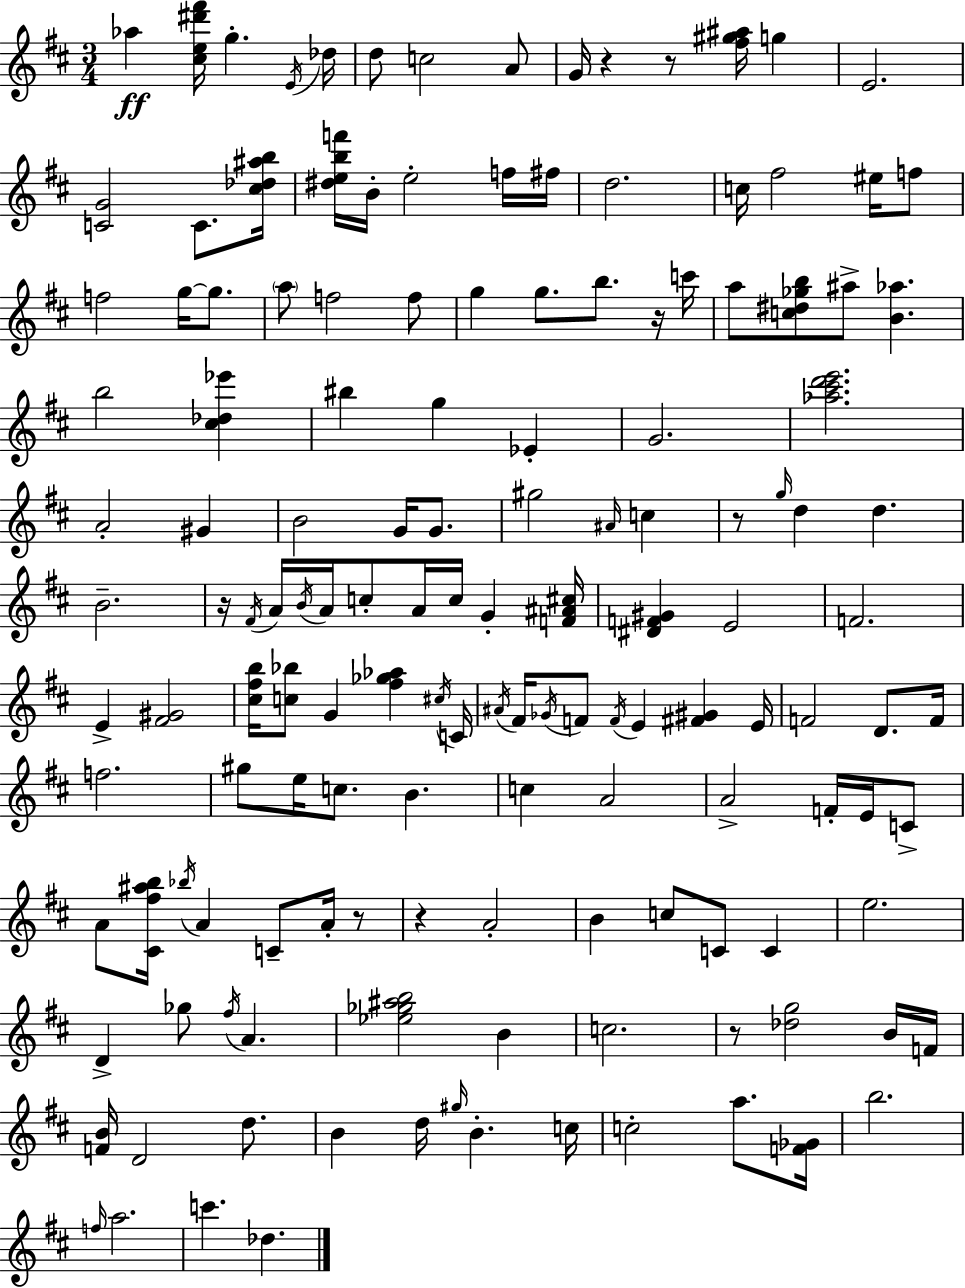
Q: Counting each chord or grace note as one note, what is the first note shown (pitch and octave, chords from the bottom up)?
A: Ab5